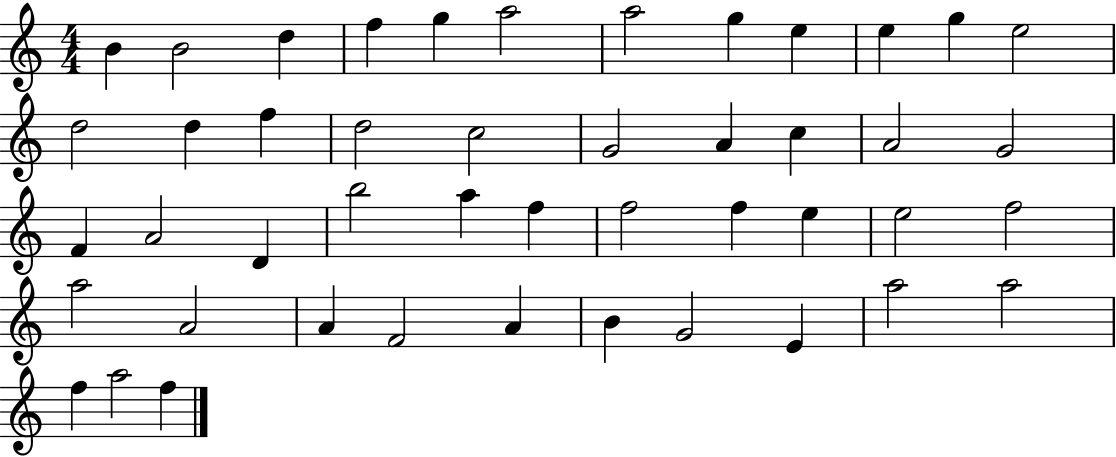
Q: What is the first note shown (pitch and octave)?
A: B4